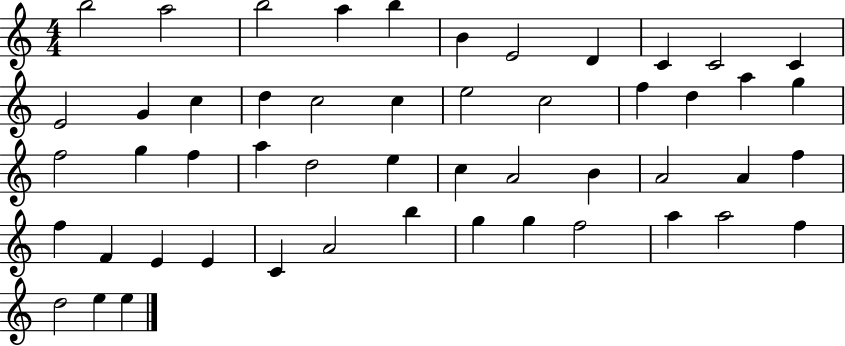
{
  \clef treble
  \numericTimeSignature
  \time 4/4
  \key c \major
  b''2 a''2 | b''2 a''4 b''4 | b'4 e'2 d'4 | c'4 c'2 c'4 | \break e'2 g'4 c''4 | d''4 c''2 c''4 | e''2 c''2 | f''4 d''4 a''4 g''4 | \break f''2 g''4 f''4 | a''4 d''2 e''4 | c''4 a'2 b'4 | a'2 a'4 f''4 | \break f''4 f'4 e'4 e'4 | c'4 a'2 b''4 | g''4 g''4 f''2 | a''4 a''2 f''4 | \break d''2 e''4 e''4 | \bar "|."
}